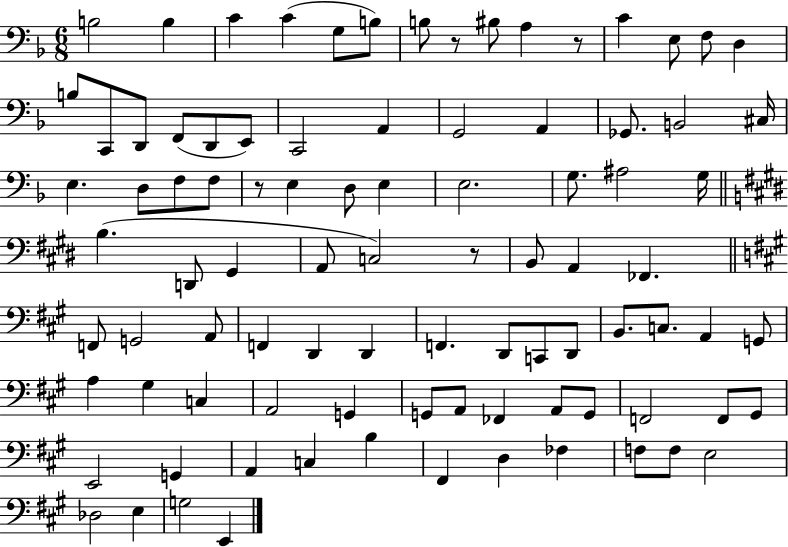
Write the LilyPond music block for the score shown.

{
  \clef bass
  \numericTimeSignature
  \time 6/8
  \key f \major
  b2 b4 | c'4 c'4( g8 b8) | b8 r8 bis8 a4 r8 | c'4 e8 f8 d4 | \break b8 c,8 d,8 f,8( d,8 e,8) | c,2 a,4 | g,2 a,4 | ges,8. b,2 cis16 | \break e4. d8 f8 f8 | r8 e4 d8 e4 | e2. | g8. ais2 g16 | \break \bar "||" \break \key e \major b4.( d,8 gis,4 | a,8 c2) r8 | b,8 a,4 fes,4. | \bar "||" \break \key a \major f,8 g,2 a,8 | f,4 d,4 d,4 | f,4. d,8 c,8 d,8 | b,8. c8. a,4 g,8 | \break a4 gis4 c4 | a,2 g,4 | g,8 a,8 fes,4 a,8 g,8 | f,2 f,8 gis,8 | \break e,2 g,4 | a,4 c4 b4 | fis,4 d4 fes4 | f8 f8 e2 | \break des2 e4 | g2 e,4 | \bar "|."
}